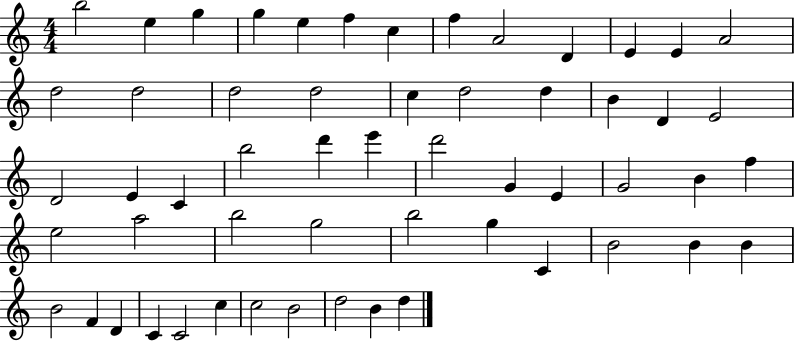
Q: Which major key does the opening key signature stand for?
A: C major